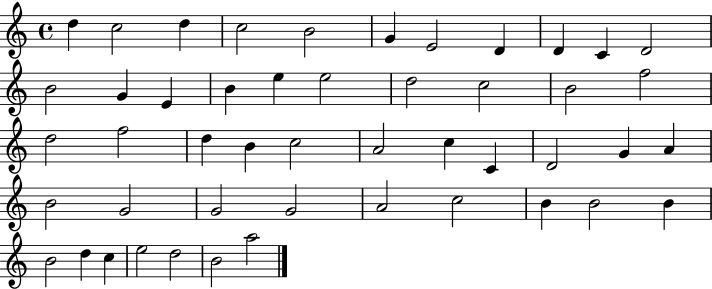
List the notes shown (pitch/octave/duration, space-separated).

D5/q C5/h D5/q C5/h B4/h G4/q E4/h D4/q D4/q C4/q D4/h B4/h G4/q E4/q B4/q E5/q E5/h D5/h C5/h B4/h F5/h D5/h F5/h D5/q B4/q C5/h A4/h C5/q C4/q D4/h G4/q A4/q B4/h G4/h G4/h G4/h A4/h C5/h B4/q B4/h B4/q B4/h D5/q C5/q E5/h D5/h B4/h A5/h